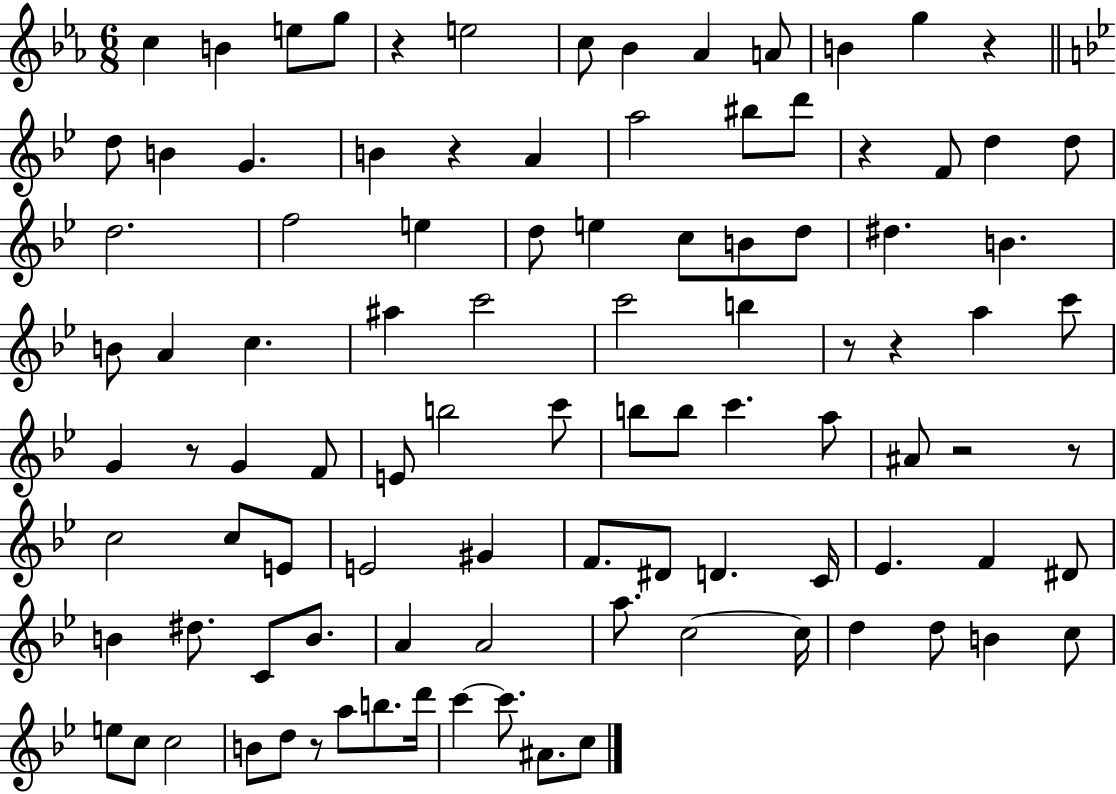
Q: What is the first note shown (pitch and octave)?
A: C5